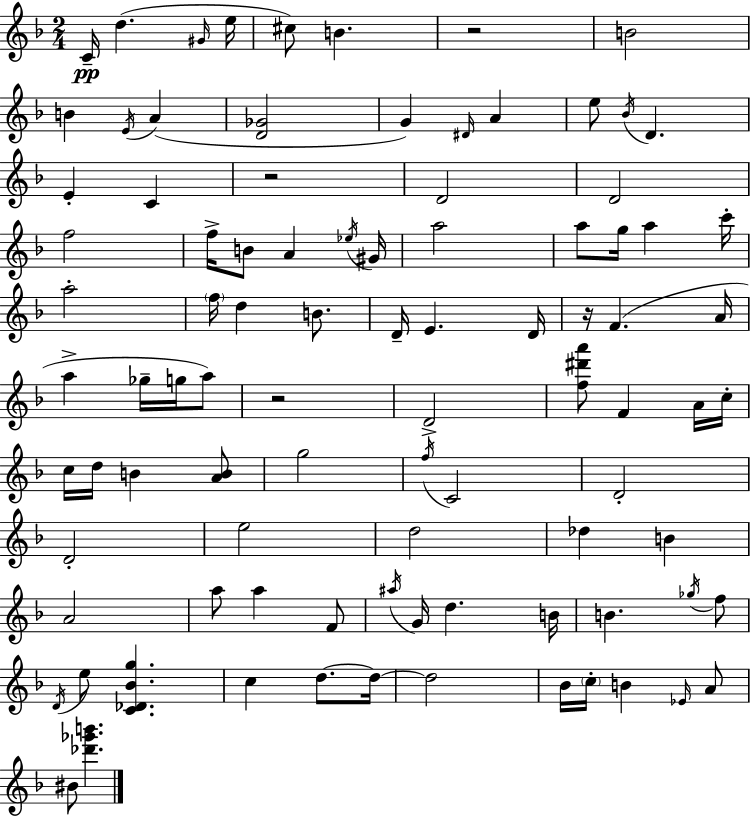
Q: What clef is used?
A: treble